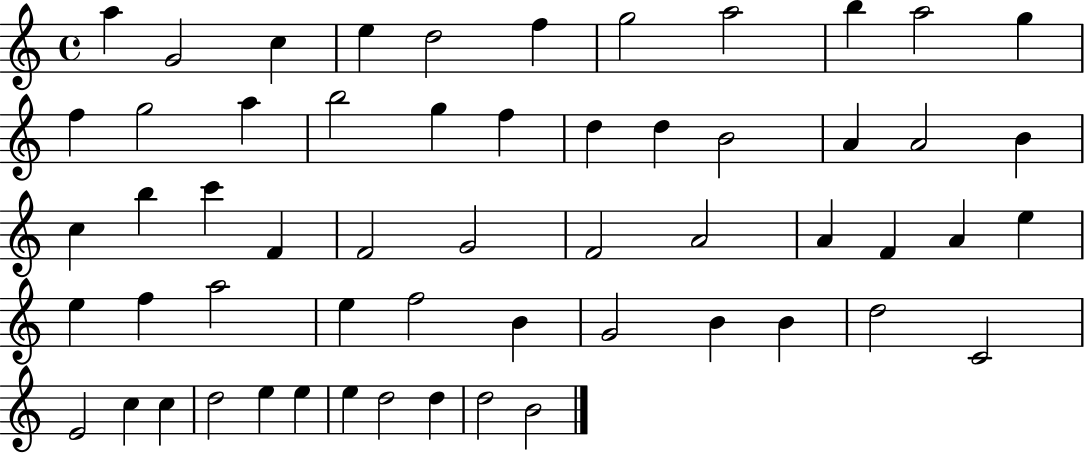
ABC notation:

X:1
T:
M:C
L:1/8
K:C
a2 G4 c2 | e2 d4 f2 | g4 a4 | b2 a4 g2 |
f2 g4 a2 | b4 g2 f2 | d2 d2 B4 | A2 A4 B2 |
c2 b2 c'2 F2 | F4 G4 | F4 A4 | A2 F2 A2 e2 |
e2 f2 a4 | e2 f4 B2 | G4 B2 B2 | d4 C4 |
E4 c2 c2 | d4 e2 e2 | e2 d4 d2 | d4 B4 |]